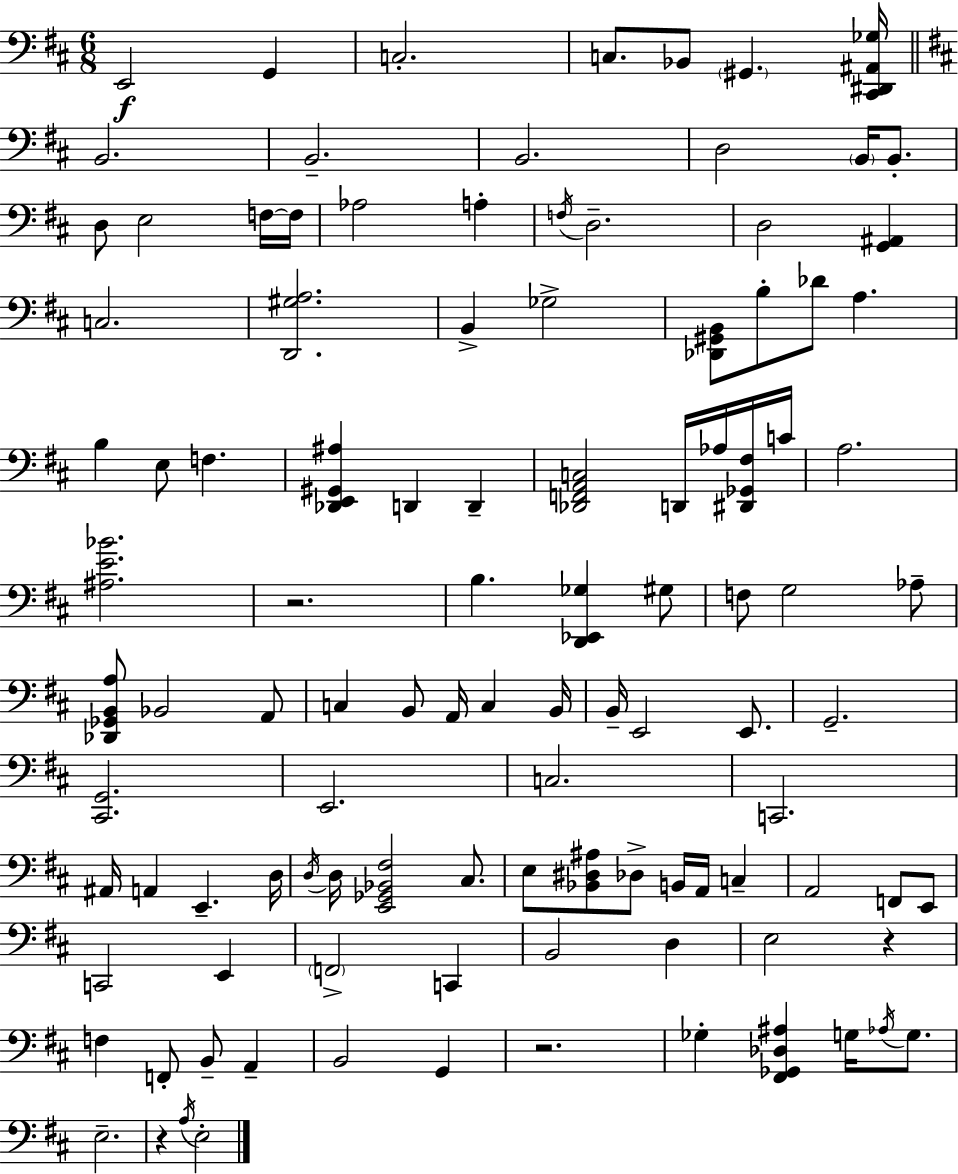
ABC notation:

X:1
T:
M:6/8
L:1/8
K:D clef=bass
!f!E,,4 G,,2 | .=C,6 | =C,3/2 _B,, ^G,,3 [^C,,^D,,^A,,_G,]/2 ||
K:D clef=bass
B,,6 | !tenuto!B,,6 | B,,6 | D,4 B,,/2 .B,,3/2 |
D, E,4 =F,/2- =F,/2 | _A,4 .=A,2 | {/=F,/2} !tenuto!D,6 | D,4 [G,,^A,,]2 |
=C,6 | [D,,^G,A,]6 | !accent!B,,2 !accent!_G,4 | [_D,,^G,,B,,] .B, _D A,3 |
B,2 E, =F,3 | [_D,,E,,^G,,^A,]2 =D,,2 !tenuto!=D,,2 | [_D,,=F,,A,,=C,]4 =D,,/2 _A,/2 [^D,,_G,,^F,]/2 =C/2 | A,6 |
[^A,E_B]6 | z6 | B,3 [D,,_E,,_G,]2 ^G, | =F, G,4 !tenuto!_A, |
[_D,,_G,,B,,A,] _B,,4 A,, | =C,2 B,, A,,/2 =C,2 B,,/2 | !tenuto!B,,/2 E,,4 E,,3/2 | !tenuto!G,,6 |
[C,,G,,]6 | E,,6 | =C,6 | =C,,6 |
^A,,/2 =A,,2 !tenuto!E,,3 D,/2 | {/D,/2} D,/2 [E,,_G,,_B,,F,]4 C,3/2 | E, [_B,,^D,^A,] !accent!_D, =B,,/2 =A,,/2 !tenuto!=C,2 | A,,4 =F,, E,, |
=C,,4 E,,2 | !accent!=F,,4 =C,,2 | B,,4 D,2 | E,4 z2 |
=F,2 .=F,, !tenuto!B,, !tenuto!A,,2 | B,,4 G,,2 | z6 | ._G,2 [F,,_G,,_D,^A,]2 =G,/2 {/_A,/2} =G,3/2 |
!tenuto!E,6 | z2 {/A,/2} .E,4 |]